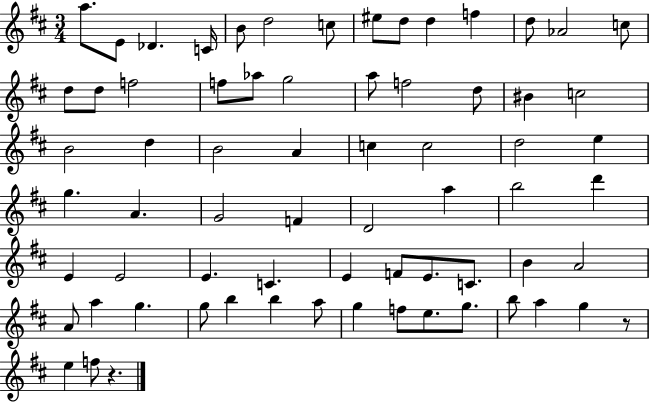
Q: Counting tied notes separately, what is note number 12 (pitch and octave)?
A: D5